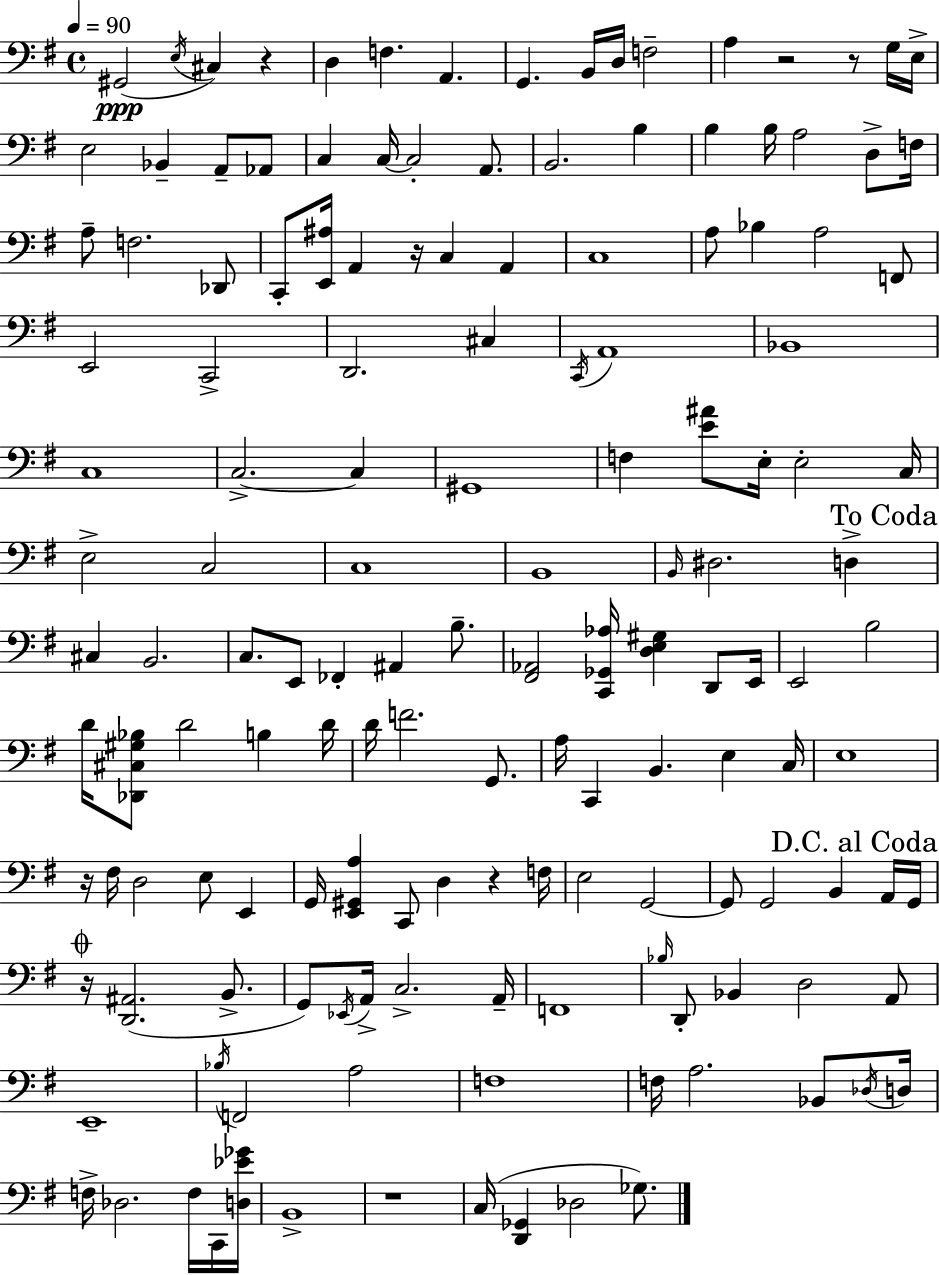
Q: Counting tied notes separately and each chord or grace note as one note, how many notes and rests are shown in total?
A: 149